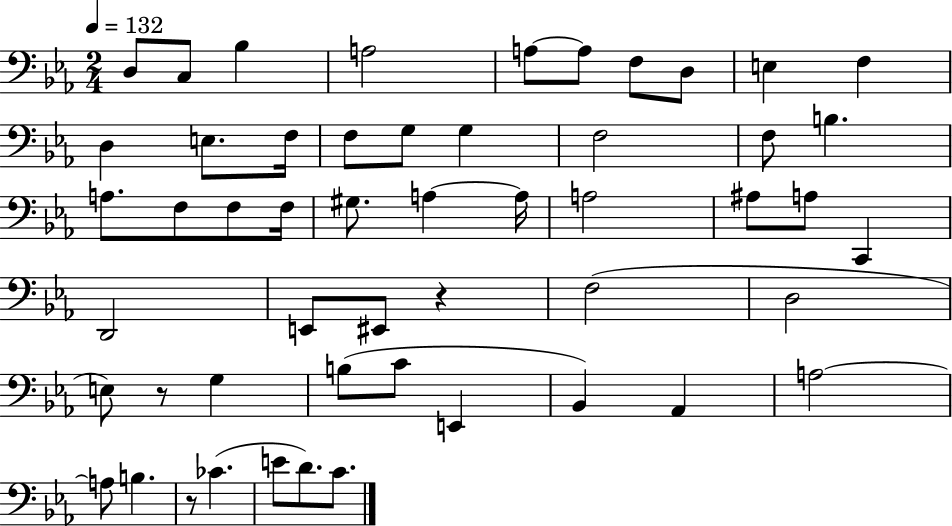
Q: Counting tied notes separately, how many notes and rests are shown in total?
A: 52